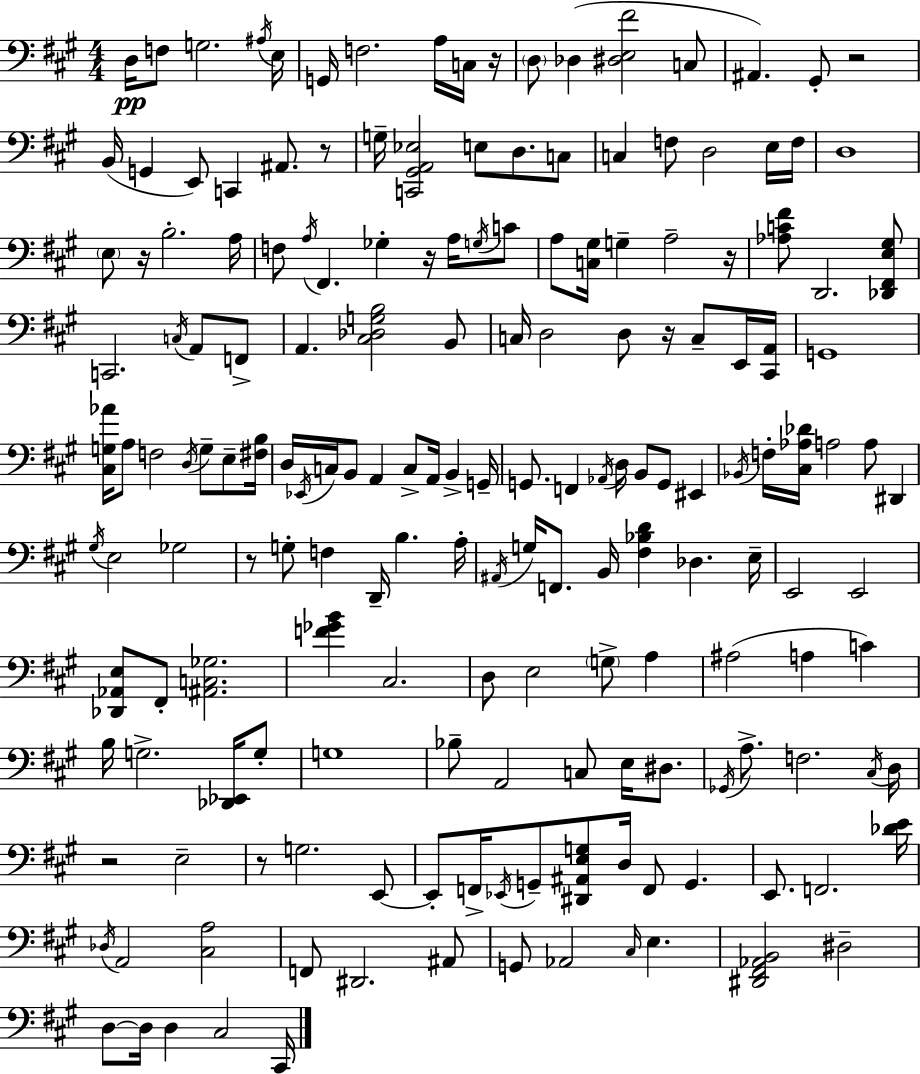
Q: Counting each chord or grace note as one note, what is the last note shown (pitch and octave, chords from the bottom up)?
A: C#2